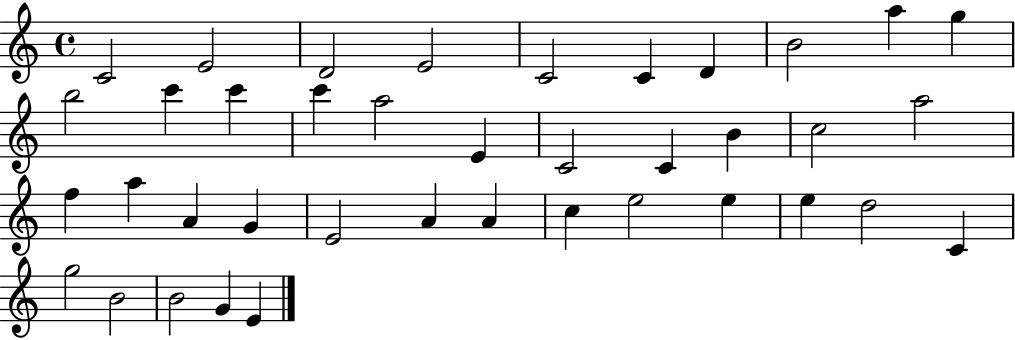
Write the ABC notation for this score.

X:1
T:
M:C
L:1/8
K:C
C4 E4 | D4 E4 | C4 C2 D2 | B4 a2 g2 |
b4 c'2 c'2 | c'2 a4 E2 | C4 C2 B2 | c4 a4 |
f2 a2 A2 G2 | E4 A2 A2 | c2 e4 e2 | e2 d4 C2 |
g4 B4 | B4 G2 E2 |]